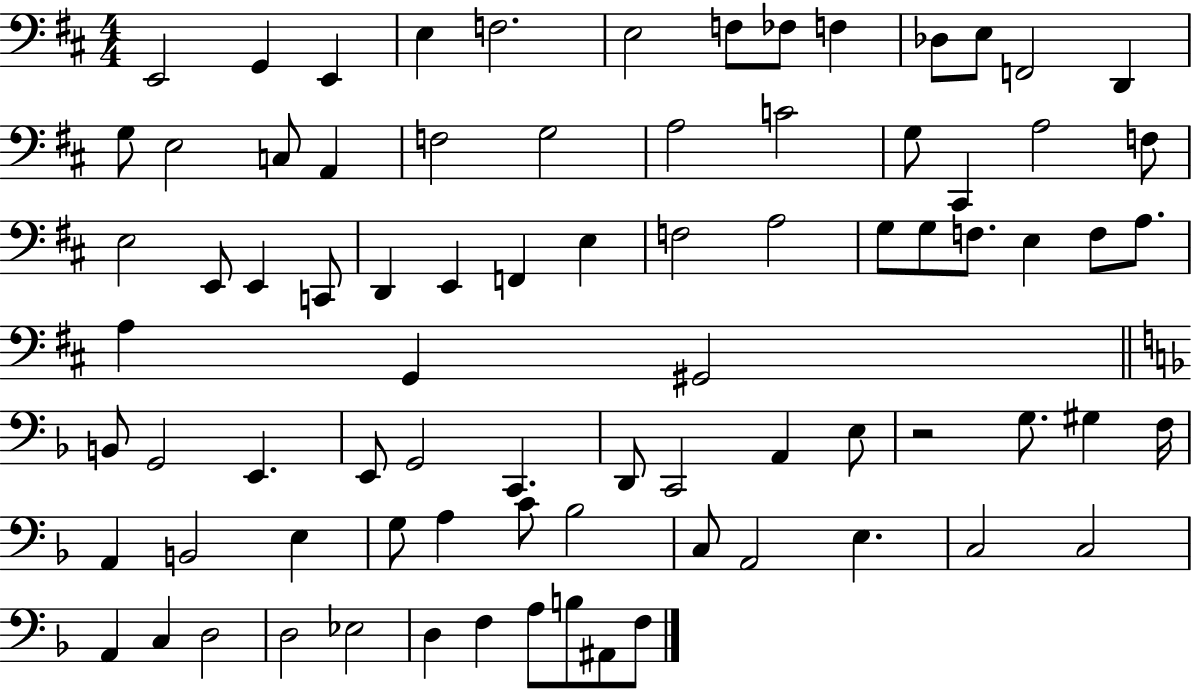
E2/h G2/q E2/q E3/q F3/h. E3/h F3/e Fb3/e F3/q Db3/e E3/e F2/h D2/q G3/e E3/h C3/e A2/q F3/h G3/h A3/h C4/h G3/e C#2/q A3/h F3/e E3/h E2/e E2/q C2/e D2/q E2/q F2/q E3/q F3/h A3/h G3/e G3/e F3/e. E3/q F3/e A3/e. A3/q G2/q G#2/h B2/e G2/h E2/q. E2/e G2/h C2/q. D2/e C2/h A2/q E3/e R/h G3/e. G#3/q F3/s A2/q B2/h E3/q G3/e A3/q C4/e Bb3/h C3/e A2/h E3/q. C3/h C3/h A2/q C3/q D3/h D3/h Eb3/h D3/q F3/q A3/e B3/e A#2/e F3/e